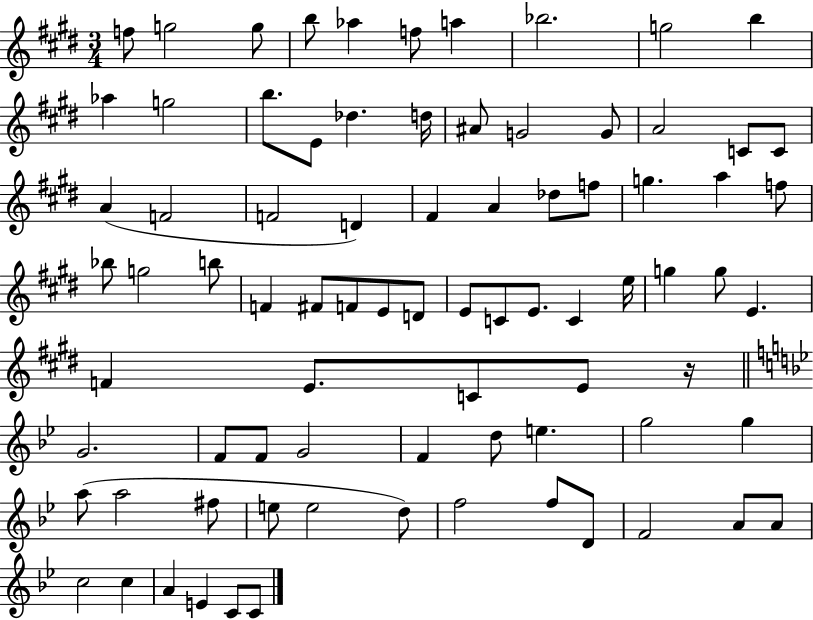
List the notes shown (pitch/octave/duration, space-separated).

F5/e G5/h G5/e B5/e Ab5/q F5/e A5/q Bb5/h. G5/h B5/q Ab5/q G5/h B5/e. E4/e Db5/q. D5/s A#4/e G4/h G4/e A4/h C4/e C4/e A4/q F4/h F4/h D4/q F#4/q A4/q Db5/e F5/e G5/q. A5/q F5/e Bb5/e G5/h B5/e F4/q F#4/e F4/e E4/e D4/e E4/e C4/e E4/e. C4/q E5/s G5/q G5/e E4/q. F4/q E4/e. C4/e E4/e R/s G4/h. F4/e F4/e G4/h F4/q D5/e E5/q. G5/h G5/q A5/e A5/h F#5/e E5/e E5/h D5/e F5/h F5/e D4/e F4/h A4/e A4/e C5/h C5/q A4/q E4/q C4/e C4/e